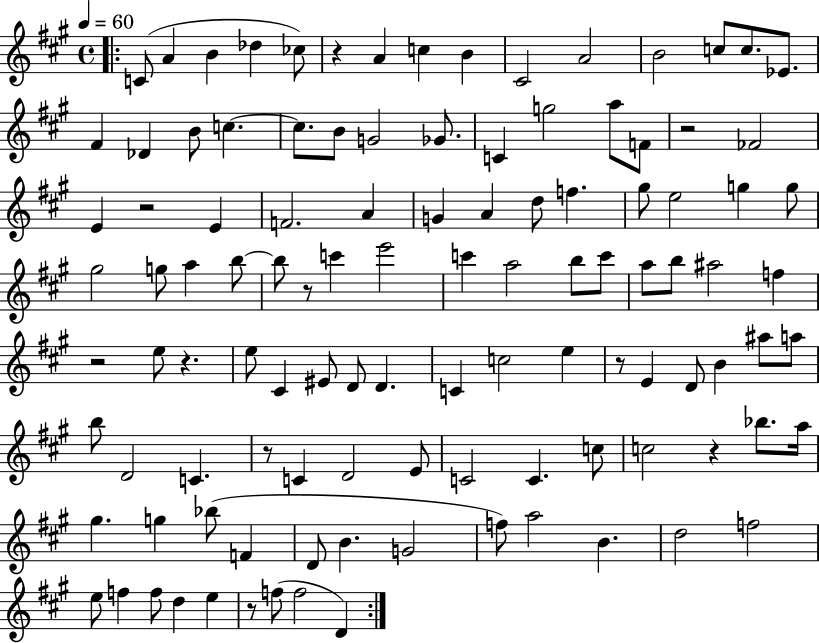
{
  \clef treble
  \time 4/4
  \defaultTimeSignature
  \key a \major
  \tempo 4 = 60
  \repeat volta 2 { \bar ".|:" c'8( a'4 b'4 des''4 ces''8) | r4 a'4 c''4 b'4 | cis'2 a'2 | b'2 c''8 c''8. ees'8. | \break fis'4 des'4 b'8 c''4.~ | c''8. b'8 g'2 ges'8. | c'4 g''2 a''8 f'8 | r2 fes'2 | \break e'4 r2 e'4 | f'2. a'4 | g'4 a'4 d''8 f''4. | gis''8 e''2 g''4 g''8 | \break gis''2 g''8 a''4 b''8~ | b''8 r8 c'''4 e'''2 | c'''4 a''2 b''8 c'''8 | a''8 b''8 ais''2 f''4 | \break r2 e''8 r4. | e''8 cis'4 eis'8 d'8 d'4. | c'4 c''2 e''4 | r8 e'4 d'8 b'4 ais''8 a''8 | \break b''8 d'2 c'4. | r8 c'4 d'2 e'8 | c'2 c'4. c''8 | c''2 r4 bes''8. a''16 | \break gis''4. g''4 bes''8( f'4 | d'8 b'4. g'2 | f''8) a''2 b'4. | d''2 f''2 | \break e''8 f''4 f''8 d''4 e''4 | r8 f''8( f''2 d'4) | }
}